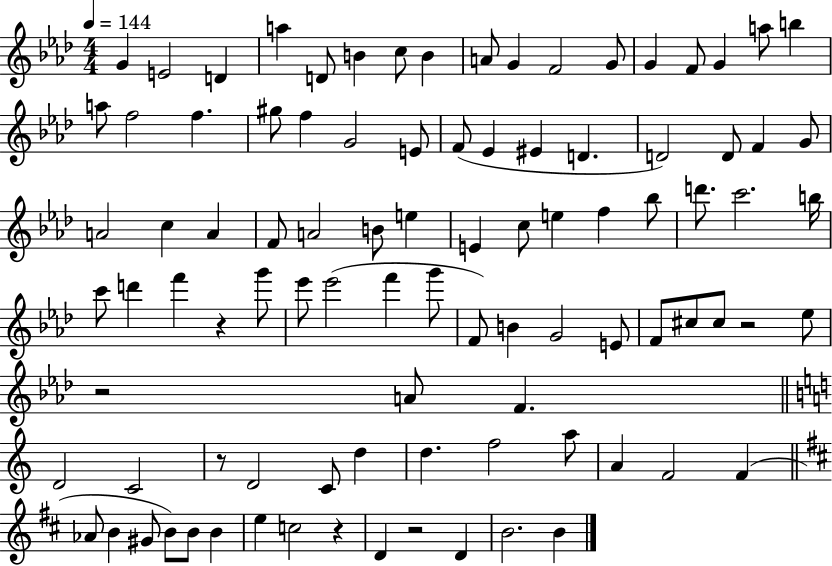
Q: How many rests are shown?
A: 6